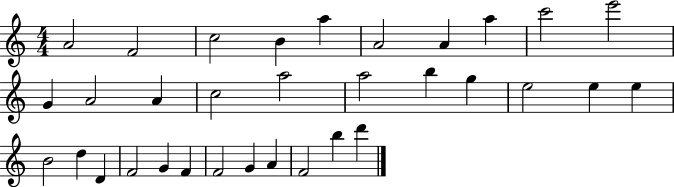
A4/h F4/h C5/h B4/q A5/q A4/h A4/q A5/q C6/h E6/h G4/q A4/h A4/q C5/h A5/h A5/h B5/q G5/q E5/h E5/q E5/q B4/h D5/q D4/q F4/h G4/q F4/q F4/h G4/q A4/q F4/h B5/q D6/q